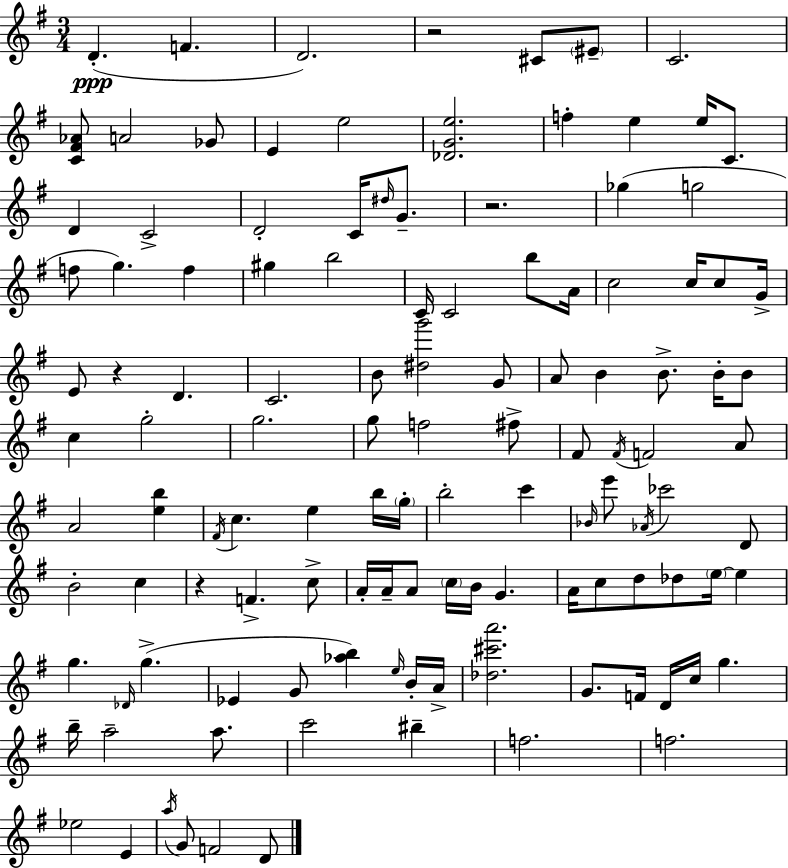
D4/q. F4/q. D4/h. R/h C#4/e E#4/e C4/h. [C4,F#4,Ab4]/e A4/h Gb4/e E4/q E5/h [Db4,G4,E5]/h. F5/q E5/q E5/s C4/e. D4/q C4/h D4/h C4/s {D#5/s} G4/e. R/h. Gb5/q G5/h F5/e G5/q. F5/q G#5/q B5/h C4/s C4/h B5/e A4/s C5/h C5/s C5/e G4/s E4/e R/q D4/q. C4/h. B4/e [D#5,G6]/h G4/e A4/e B4/q B4/e. B4/s B4/e C5/q G5/h G5/h. G5/e F5/h F#5/e F#4/e {F#4/s} F4/h A4/e A4/h [E5,B5]/q {F#4/s} C5/q. E5/q B5/s G5/s B5/h C6/q {Bb4/s} E6/e {Ab4/s} Cb6/h D4/e B4/h C5/q R/q F4/q. C5/e A4/s A4/s A4/e C5/s B4/s G4/q. A4/s C5/e D5/e Db5/e E5/s E5/q G5/q. {Db4/s} G5/q. Eb4/q G4/e [Ab5,B5]/q {E5/s} B4/s A4/s [Db5,C#6,A6]/h. G4/e. F4/s D4/s C5/s G5/q. B5/s A5/h A5/e. C6/h B#5/q F5/h. F5/h. Eb5/h E4/q {A5/s} G4/e F4/h D4/e